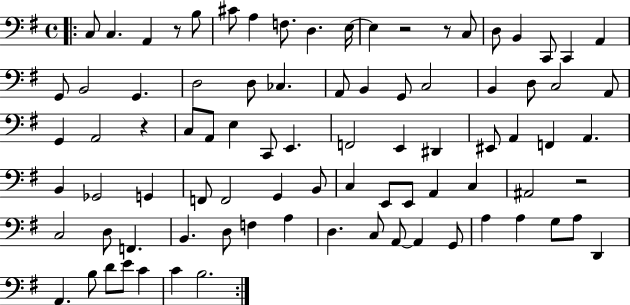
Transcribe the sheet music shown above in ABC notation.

X:1
T:
M:C
L:1/8
K:G clef=bass
|: C, C,3 A,,2 z B, | ^C A,2 =F,3/2 D,3 E,/2- | E,2 z4 z C, | D, B,,2 C,, C,,2 A,,2 |
G,, B,,4 G,,3 | D,4 D, _C,3 | A,, B,,2 G,, C,4 | B,,2 D, C,4 A,, |
G,,2 A,,4 z2 | C, A,, E,2 C,, E,,3 | =F,,4 E,,2 ^D,,2 | ^E,, A,,2 =F,,2 A,,3 |
B,,2 _G,,4 =G,,2 | =F,, =F,,4 G,,2 B,, | C,2 E,, E,, A,,2 C,2 | ^A,,4 z4 |
C,4 D, =F,,3 | B,,3 D, =F,2 A,2 | D,3 C, A,,- A,,2 G,, | A,2 A,2 G, A, D,,2 |
A,,3 B, D E C2 | C2 B,6 :|